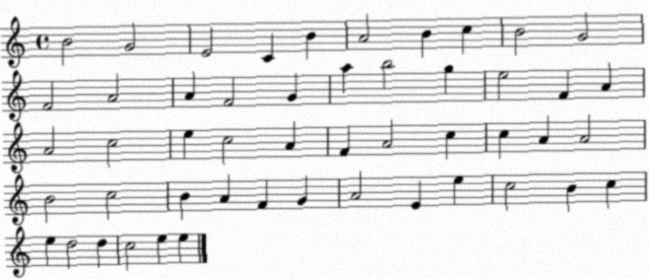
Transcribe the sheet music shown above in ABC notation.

X:1
T:
M:C
L:1/8
K:C
B4 G4 | E4 C2 B2 | A4 B2 c2 | B4 G4 |
F4 A4 | A2 F4 G2 | a2 b4 g2 | e4 F2 A2 |
A4 c4 | e2 c4 A2 | F2 A4 c2 | c2 A2 A4 |
B4 c4 | B2 A2 F2 G2 | A4 E2 e2 | c4 B2 c2 |
e2 d4 d2 | c4 e2 e2 |]